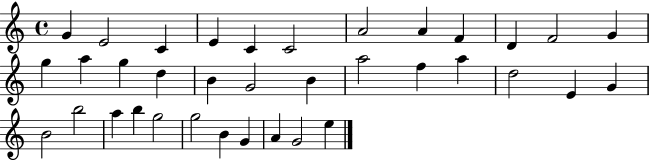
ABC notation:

X:1
T:
M:C
L:1/8
K:C
G2 E4 C2 | E2 C2 C4 | A4 A2 F2 | D2 F4 G2 |
g2 a2 g2 d2 | B2 G4 B2 | a4 f2 a2 | d4 E2 G2 |
B4 b4 | a2 b2 g4 | g4 B2 G2 | A2 G4 e2 |]